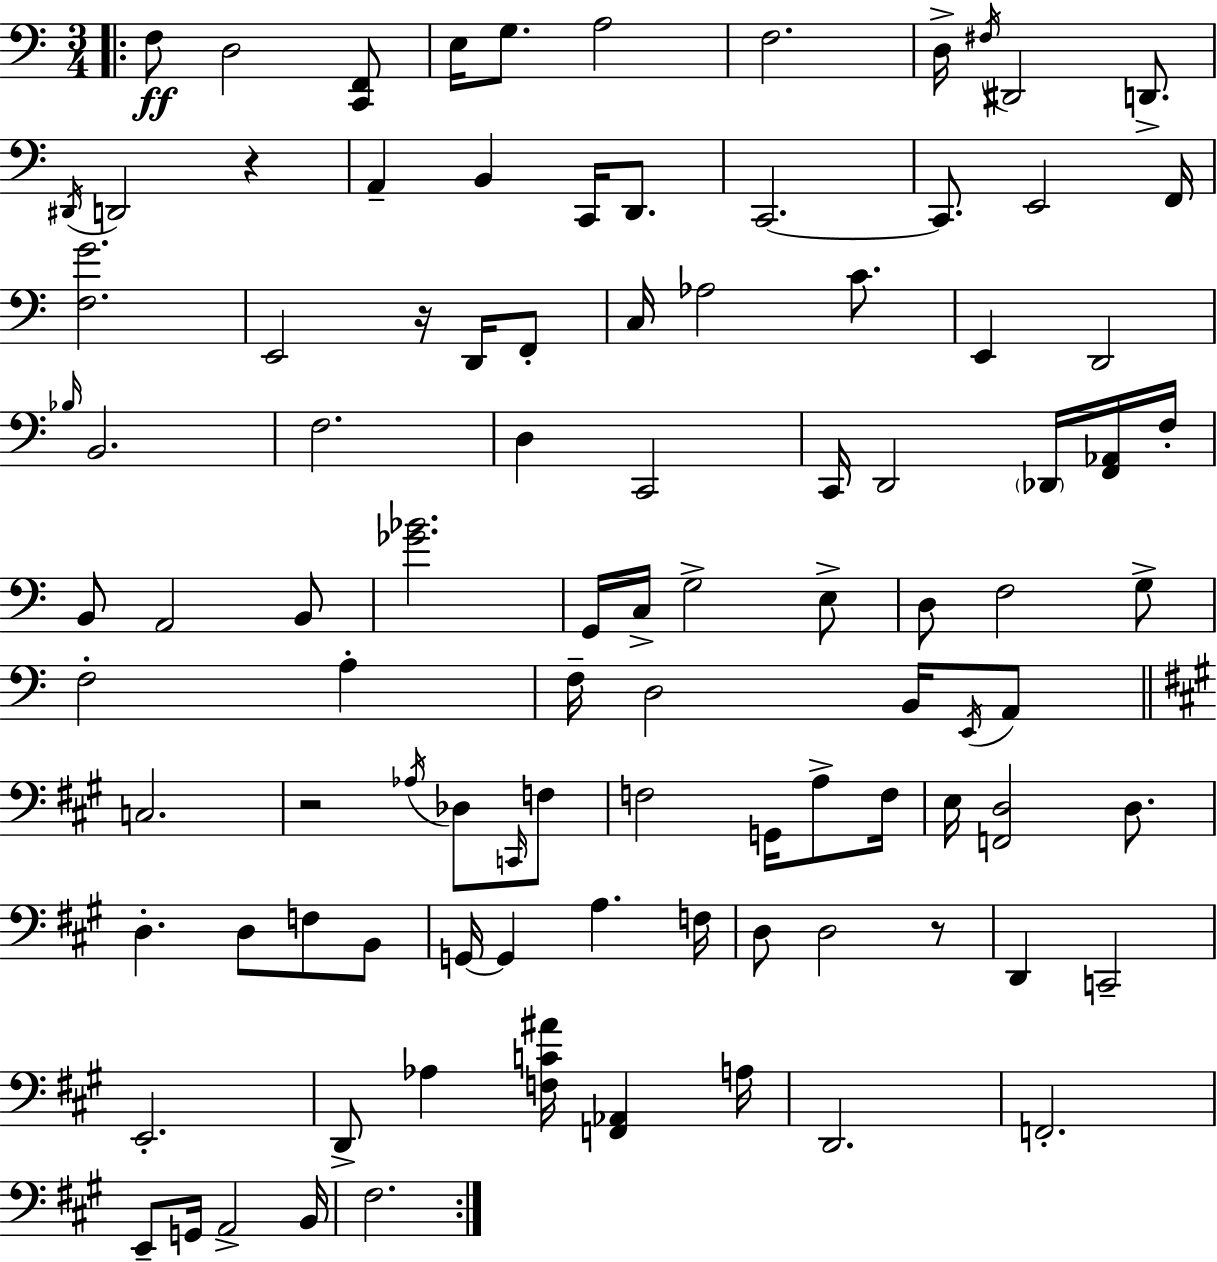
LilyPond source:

{
  \clef bass
  \numericTimeSignature
  \time 3/4
  \key a \minor
  \repeat volta 2 { \bar ".|:" f8\ff d2 <c, f,>8 | e16 g8. a2 | f2. | d16-> \acciaccatura { fis16 } dis,2 d,8.-> | \break \acciaccatura { dis,16 } d,2 r4 | a,4-- b,4 c,16 d,8. | c,2.~ | c,8. e,2 f,16 | \break <f g'>2. | e,2 r16 d,16 f,8-. | c16 aes2 c'8. | e,4 d,2 | \break \grace { bes16 } b,2. | f2. | d4 c,2 | c,16 d,2 \parenthesize des,16 <f, aes,>16 f16-. | \break b,8 a,2 b,8 | <ges' bes'>2. | g,16 c16-> g2-> e8-> | d8 f2 g8-> | \break f2-. a4-. | f16-- d2 b,16 \acciaccatura { e,16 } a,8 | \bar "||" \break \key a \major c2. | r2 \acciaccatura { aes16 } des8 \grace { c,16 } f8 | f2 g,16 a8-> f16 | e16 <f, d>2 d8. | \break d4.-. d8 f8 b,8 | g,16~ g,4 a4. f16 | d8 d2 r8 | d,4 c,2-- | \break e,2.-. | d,8-> aes4 <f c' ais'>16 <f, aes,>4 a16 | d,2. | f,2.-. | \break e,8-- g,16 a,2-> b,16 | fis2. | }
}